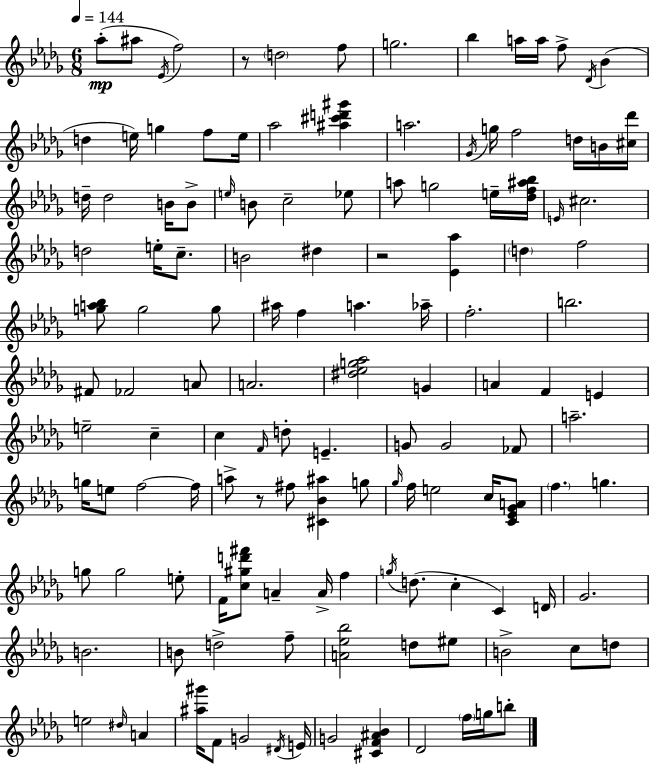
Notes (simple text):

Ab5/e A#5/e {Eb4/s} F5/h R/e D5/h F5/e G5/h. Bb5/q A5/s A5/s F5/e {Db4/s} Bb4/q D5/q E5/s G5/q F5/e E5/s Ab5/h [A#5,C#6,D6,G#6]/q A5/h. {Gb4/s} G5/s F5/h D5/s B4/s [C#5,Db6]/s D5/s D5/h B4/s B4/e {E5/s} B4/e C5/h Eb5/e A5/e G5/h E5/s [Db5,F5,A#5,Bb5]/s {E4/s} C#5/h. D5/h E5/s C5/e. B4/h D#5/q R/h [Eb4,Ab5]/q D5/q F5/h [G5,A5,Bb5]/e G5/h G5/e A#5/s F5/q A5/q. Ab5/s F5/h. B5/h. F#4/e Fb4/h A4/e A4/h. [D#5,Eb5,G5,Ab5]/h G4/q A4/q F4/q E4/q E5/h C5/q C5/q {F4/s} D5/e E4/q. G4/e G4/h Fb4/e A5/h. G5/s E5/e F5/h F5/s A5/e R/e F#5/e [C#4,Bb4,A#5]/q G5/e {Gb5/s} F5/s E5/h C5/s [C4,Eb4,Gb4,A4]/e F5/q. G5/q. G5/e G5/h E5/e F4/s [C5,G#5,D6,F#6]/e A4/q A4/s F5/q {G5/s} D5/e. C5/q C4/q D4/s Gb4/h. B4/h. B4/e D5/h F5/e [A4,Eb5,Bb5]/h D5/e E#5/e B4/h C5/e D5/e E5/h {D#5/s} A4/q [A#5,G#6]/s F4/e G4/h {D#4/s} E4/s G4/h [C#4,F4,A#4,Bb4]/q Db4/h F5/s G5/s B5/e